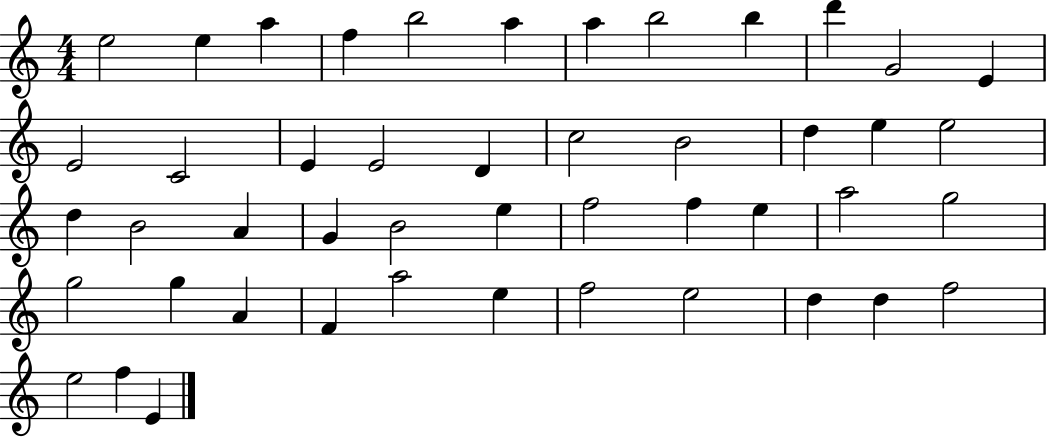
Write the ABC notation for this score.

X:1
T:
M:4/4
L:1/8
K:C
e4 e2 a2 | f2 b4 a2 | a2 b4 b2 | d'2 G4 E2 |
E4 C4 | E2 E4 D2 | c4 B4 | d2 e2 e4 |
d2 B4 A2 | G2 B4 e2 | f4 f2 e2 | a4 g4 |
g4 g2 A2 | F2 a4 e2 | f4 e4 | d2 d2 f4 |
e4 f2 E2 |]